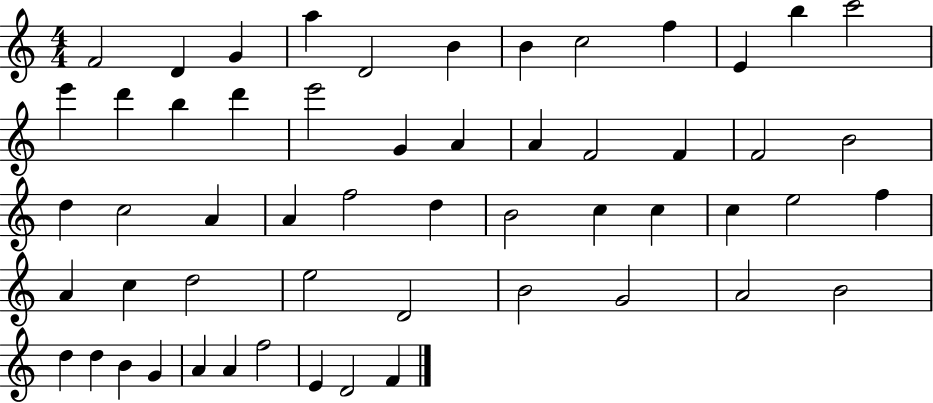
F4/h D4/q G4/q A5/q D4/h B4/q B4/q C5/h F5/q E4/q B5/q C6/h E6/q D6/q B5/q D6/q E6/h G4/q A4/q A4/q F4/h F4/q F4/h B4/h D5/q C5/h A4/q A4/q F5/h D5/q B4/h C5/q C5/q C5/q E5/h F5/q A4/q C5/q D5/h E5/h D4/h B4/h G4/h A4/h B4/h D5/q D5/q B4/q G4/q A4/q A4/q F5/h E4/q D4/h F4/q